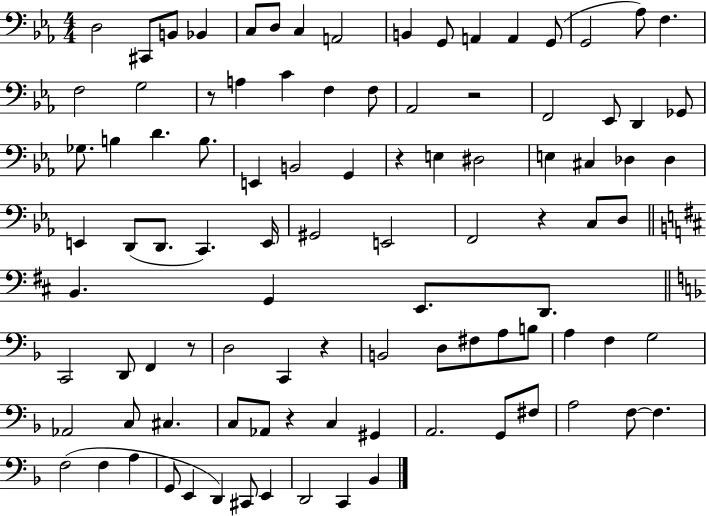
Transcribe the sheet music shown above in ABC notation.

X:1
T:
M:4/4
L:1/8
K:Eb clef=bass
D,4 ^C,, =B,, _B,,2 | C, D, C,2 =A,,4 | =B,,2 G,, =A,,2 =A,,2 (G,, | G,,4 A,) F,3 |
F,4 G,4 | z =A,2 C2 F,2 F, | A,,4 z4 | F,,4 E,, D,,2 _G,, |
_G,3/2 =B,2 D3 =B,3/2 | =E,,2 =B,,4 G,,2 | z2 =E,2 ^D,4 | =E,2 ^C,2 _D,2 _D,2 |
=E,,2 (D,, D,,3/2 C,,3) =E,,/2 | ^G,,4 =E,,4 | F,,4 z2 C, D, ||
K:D clef=bass
B,,3 G,,2 E,,3/2 D,,3/2 ||
K:Dm clef=bass
C,,4 D,, F,,2 z | D,4 C,,2 z2 | =B,,4 D, ^F, A, =B, | A,2 F,2 G,4 |
_A,,4 C, ^C,3 | C, _A,, z2 C,2 ^G,,2 | A,,6 G,, ^F, | A,4 F,- F,3 |
(F,4 F,2 A,2 | G,, E,,2 D,,2) ^C,, E,,2 | D,,4 C,,2 B,,2 |]